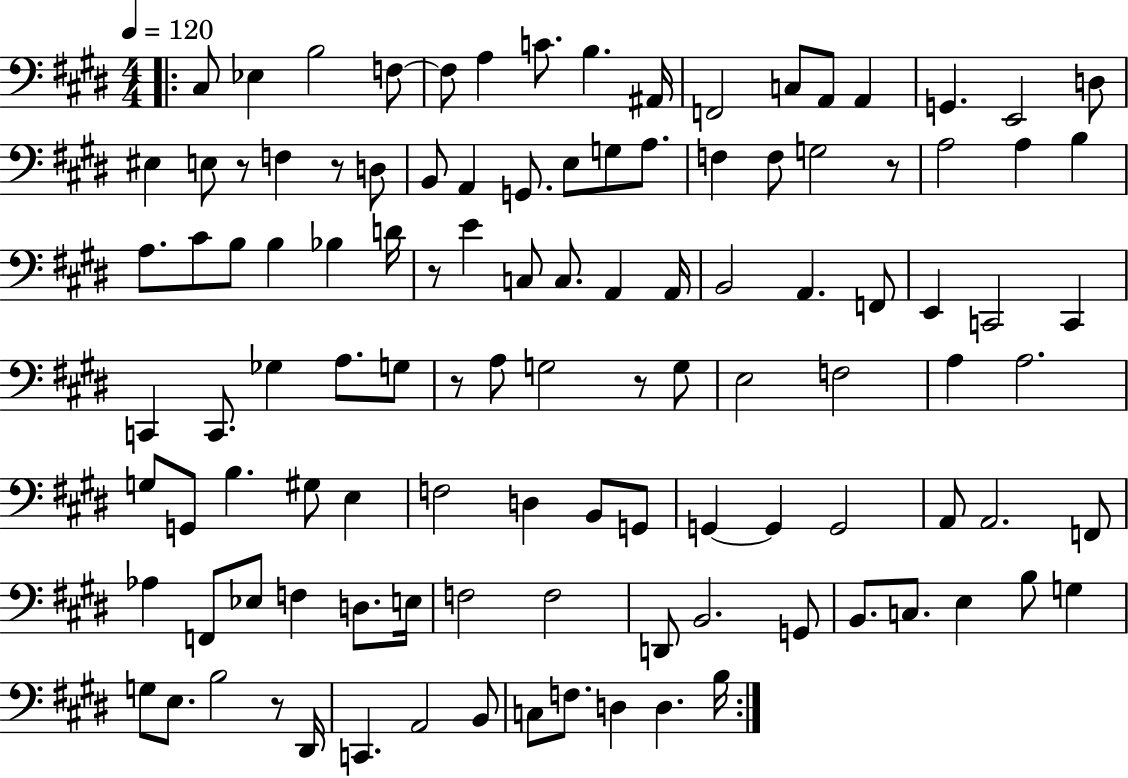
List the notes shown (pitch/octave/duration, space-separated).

C#3/e Eb3/q B3/h F3/e F3/e A3/q C4/e. B3/q. A#2/s F2/h C3/e A2/e A2/q G2/q. E2/h D3/e E#3/q E3/e R/e F3/q R/e D3/e B2/e A2/q G2/e. E3/e G3/e A3/e. F3/q F3/e G3/h R/e A3/h A3/q B3/q A3/e. C#4/e B3/e B3/q Bb3/q D4/s R/e E4/q C3/e C3/e. A2/q A2/s B2/h A2/q. F2/e E2/q C2/h C2/q C2/q C2/e. Gb3/q A3/e. G3/e R/e A3/e G3/h R/e G3/e E3/h F3/h A3/q A3/h. G3/e G2/e B3/q. G#3/e E3/q F3/h D3/q B2/e G2/e G2/q G2/q G2/h A2/e A2/h. F2/e Ab3/q F2/e Eb3/e F3/q D3/e. E3/s F3/h F3/h D2/e B2/h. G2/e B2/e. C3/e. E3/q B3/e G3/q G3/e E3/e. B3/h R/e D#2/s C2/q. A2/h B2/e C3/e F3/e. D3/q D3/q. B3/s